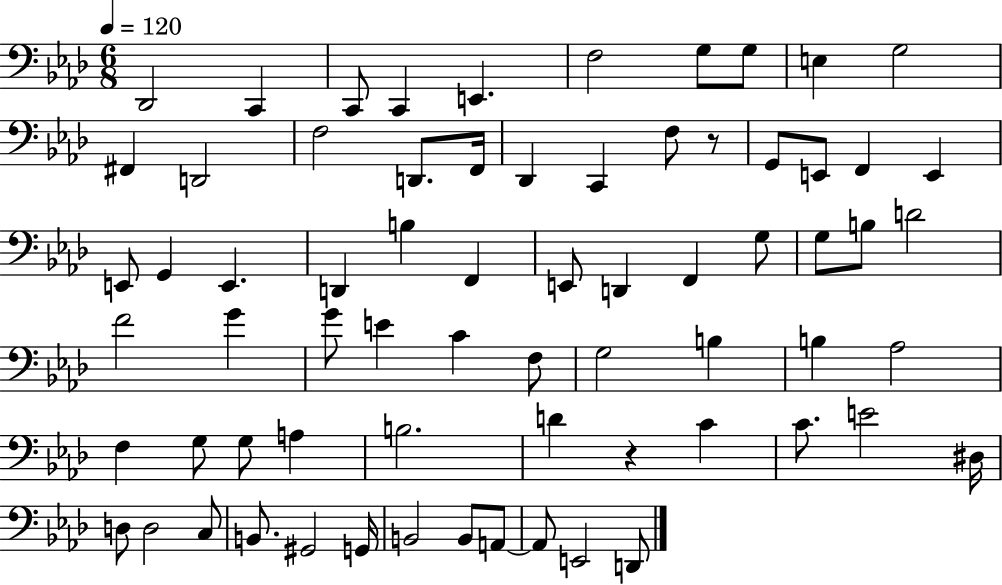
{
  \clef bass
  \numericTimeSignature
  \time 6/8
  \key aes \major
  \tempo 4 = 120
  des,2 c,4 | c,8 c,4 e,4. | f2 g8 g8 | e4 g2 | \break fis,4 d,2 | f2 d,8. f,16 | des,4 c,4 f8 r8 | g,8 e,8 f,4 e,4 | \break e,8 g,4 e,4. | d,4 b4 f,4 | e,8 d,4 f,4 g8 | g8 b8 d'2 | \break f'2 g'4 | g'8 e'4 c'4 f8 | g2 b4 | b4 aes2 | \break f4 g8 g8 a4 | b2. | d'4 r4 c'4 | c'8. e'2 dis16 | \break d8 d2 c8 | b,8. gis,2 g,16 | b,2 b,8 a,8~ | a,8 e,2 d,8 | \break \bar "|."
}